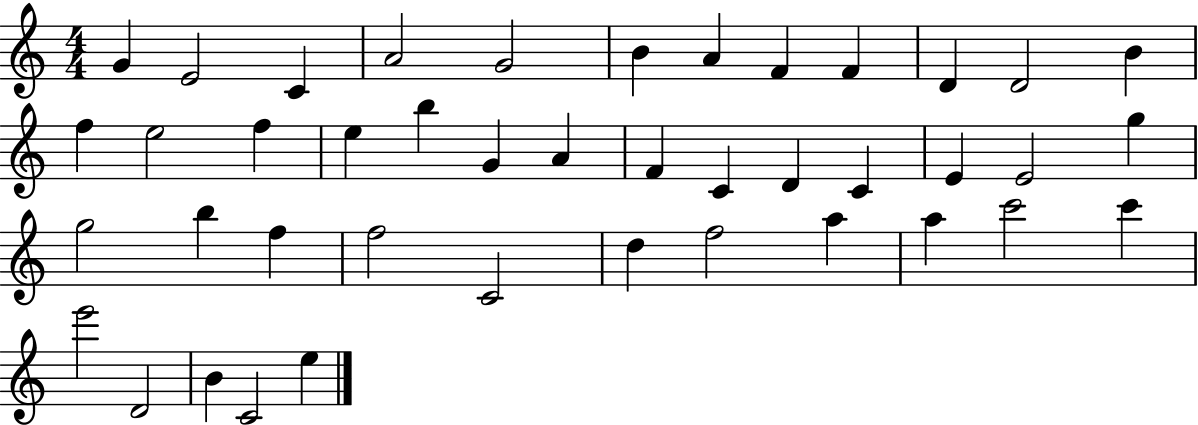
G4/q E4/h C4/q A4/h G4/h B4/q A4/q F4/q F4/q D4/q D4/h B4/q F5/q E5/h F5/q E5/q B5/q G4/q A4/q F4/q C4/q D4/q C4/q E4/q E4/h G5/q G5/h B5/q F5/q F5/h C4/h D5/q F5/h A5/q A5/q C6/h C6/q E6/h D4/h B4/q C4/h E5/q